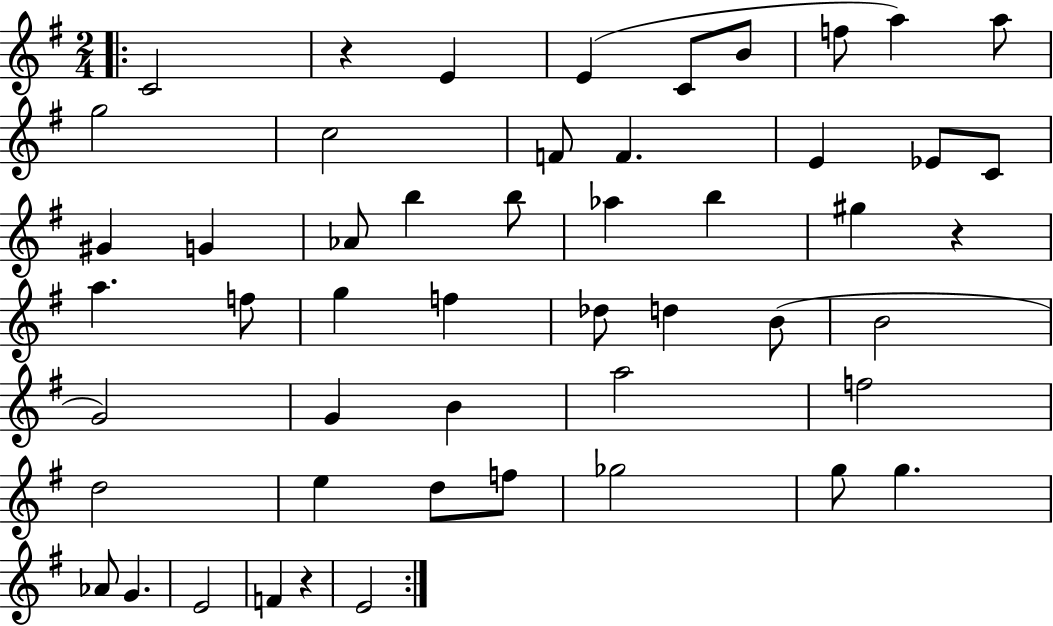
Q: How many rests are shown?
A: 3